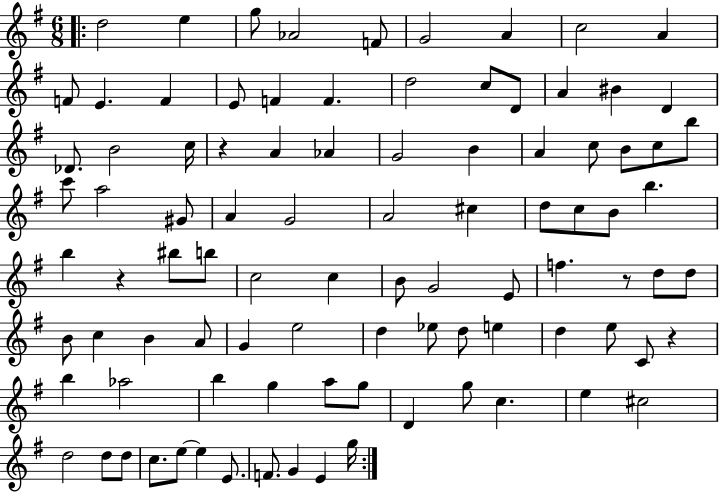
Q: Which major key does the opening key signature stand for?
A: G major